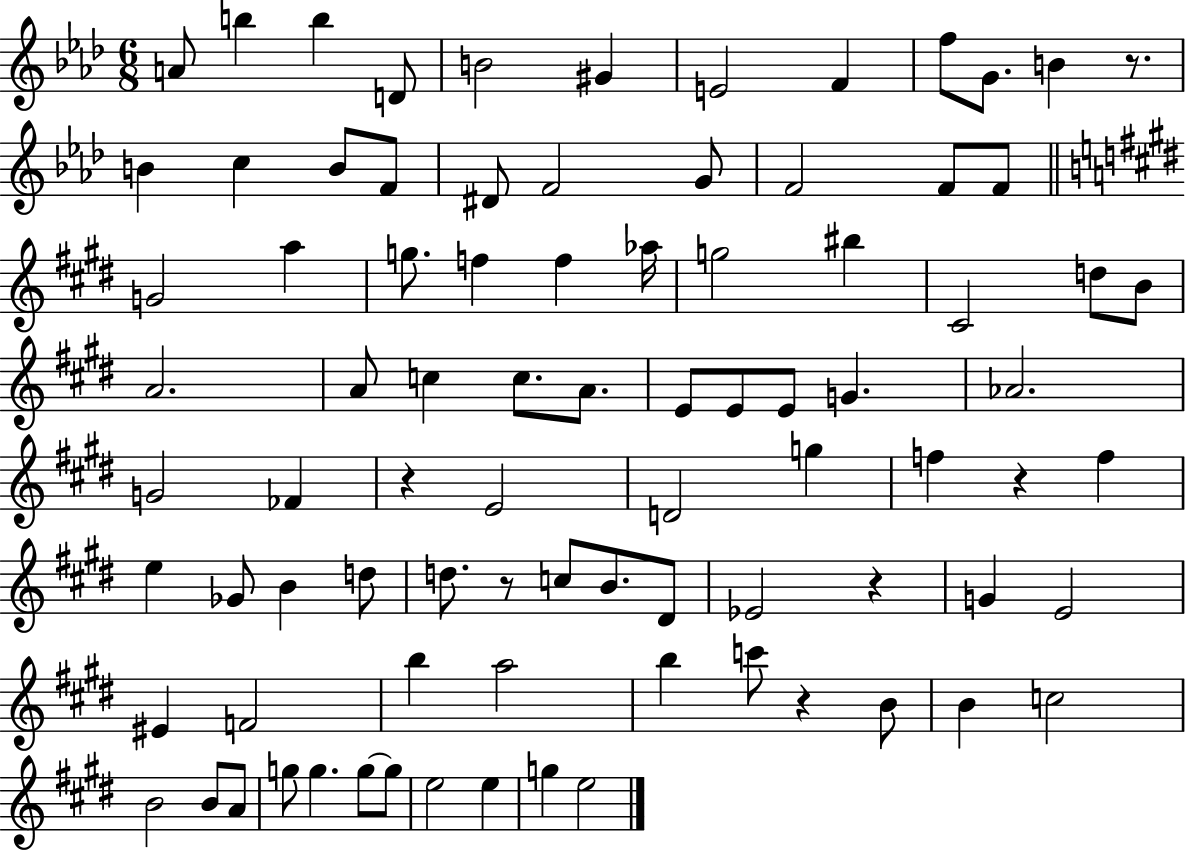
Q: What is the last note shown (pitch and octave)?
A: E5